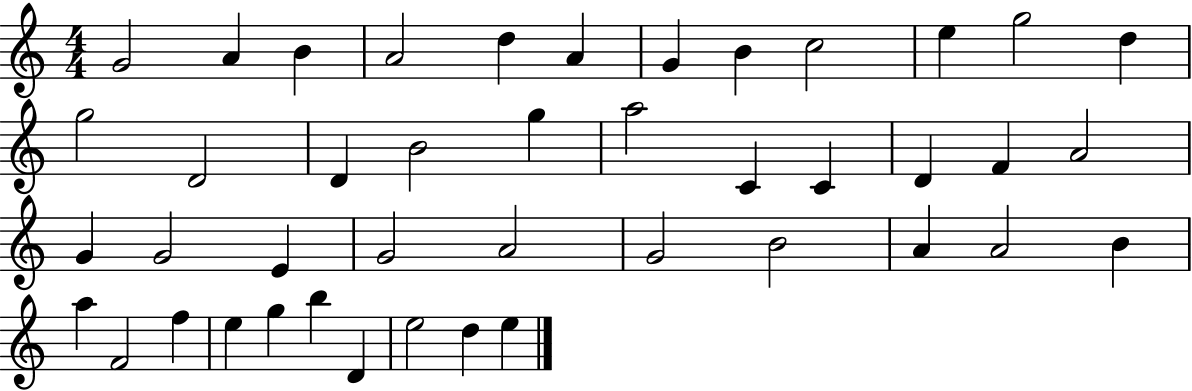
{
  \clef treble
  \numericTimeSignature
  \time 4/4
  \key c \major
  g'2 a'4 b'4 | a'2 d''4 a'4 | g'4 b'4 c''2 | e''4 g''2 d''4 | \break g''2 d'2 | d'4 b'2 g''4 | a''2 c'4 c'4 | d'4 f'4 a'2 | \break g'4 g'2 e'4 | g'2 a'2 | g'2 b'2 | a'4 a'2 b'4 | \break a''4 f'2 f''4 | e''4 g''4 b''4 d'4 | e''2 d''4 e''4 | \bar "|."
}